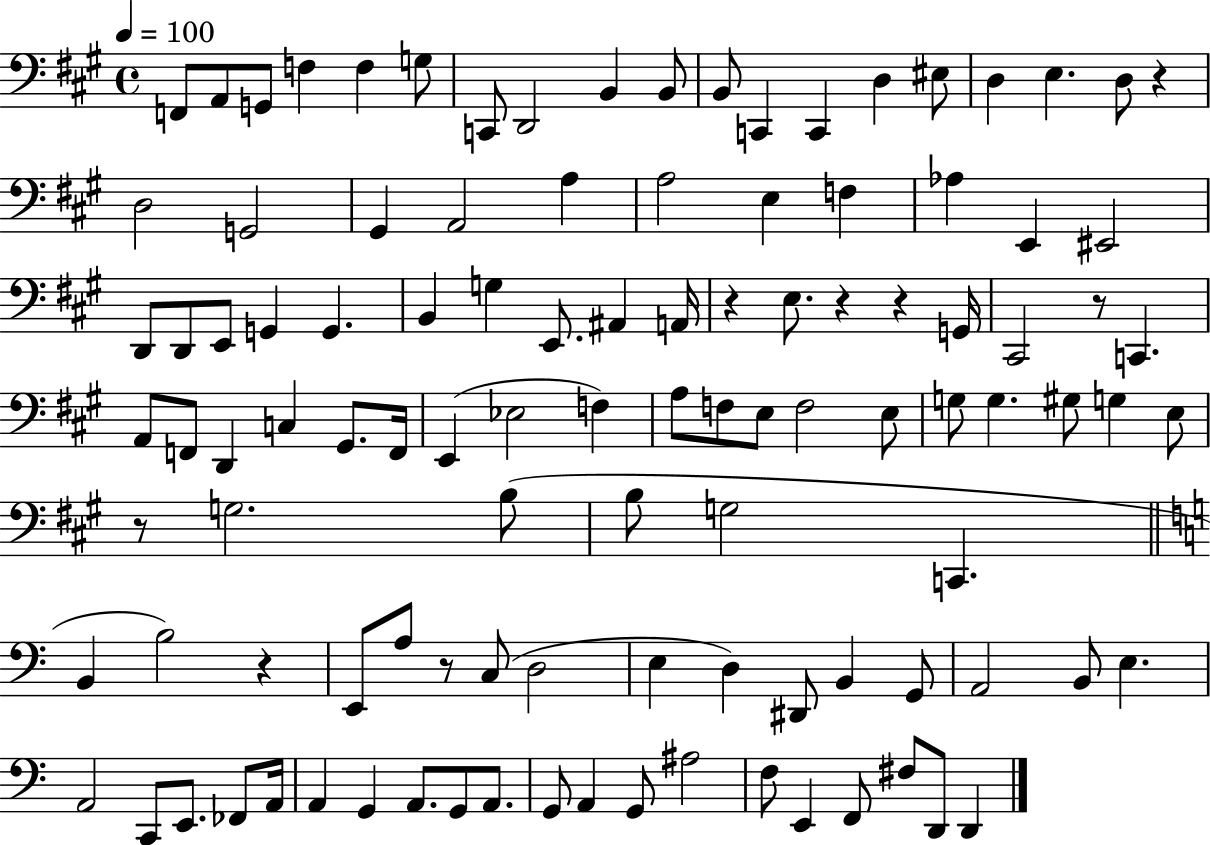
{
  \clef bass
  \time 4/4
  \defaultTimeSignature
  \key a \major
  \tempo 4 = 100
  f,8 a,8 g,8 f4 f4 g8 | c,8 d,2 b,4 b,8 | b,8 c,4 c,4 d4 eis8 | d4 e4. d8 r4 | \break d2 g,2 | gis,4 a,2 a4 | a2 e4 f4 | aes4 e,4 eis,2 | \break d,8 d,8 e,8 g,4 g,4. | b,4 g4 e,8. ais,4 a,16 | r4 e8. r4 r4 g,16 | cis,2 r8 c,4. | \break a,8 f,8 d,4 c4 gis,8. f,16 | e,4( ees2 f4) | a8 f8 e8 f2 e8 | g8 g4. gis8 g4 e8 | \break r8 g2. b8( | b8 g2 c,4. | \bar "||" \break \key a \minor b,4 b2) r4 | e,8 a8 r8 c8( d2 | e4 d4) dis,8 b,4 g,8 | a,2 b,8 e4. | \break a,2 c,8 e,8. fes,8 a,16 | a,4 g,4 a,8. g,8 a,8. | g,8 a,4 g,8 ais2 | f8 e,4 f,8 fis8 d,8 d,4 | \break \bar "|."
}